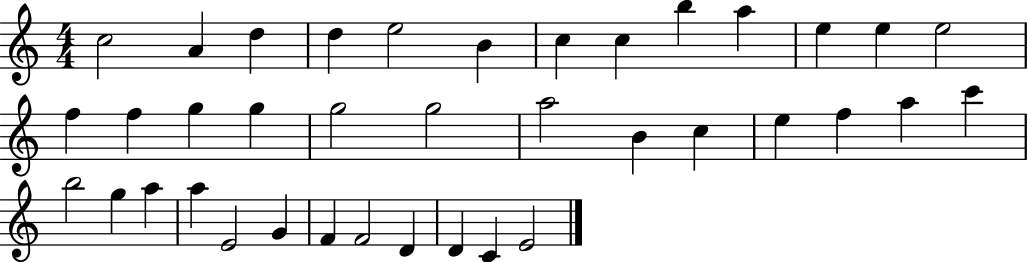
{
  \clef treble
  \numericTimeSignature
  \time 4/4
  \key c \major
  c''2 a'4 d''4 | d''4 e''2 b'4 | c''4 c''4 b''4 a''4 | e''4 e''4 e''2 | \break f''4 f''4 g''4 g''4 | g''2 g''2 | a''2 b'4 c''4 | e''4 f''4 a''4 c'''4 | \break b''2 g''4 a''4 | a''4 e'2 g'4 | f'4 f'2 d'4 | d'4 c'4 e'2 | \break \bar "|."
}